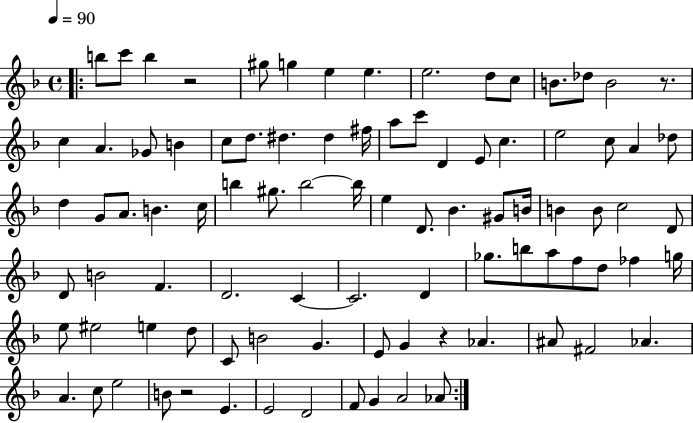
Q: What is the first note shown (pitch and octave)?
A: B5